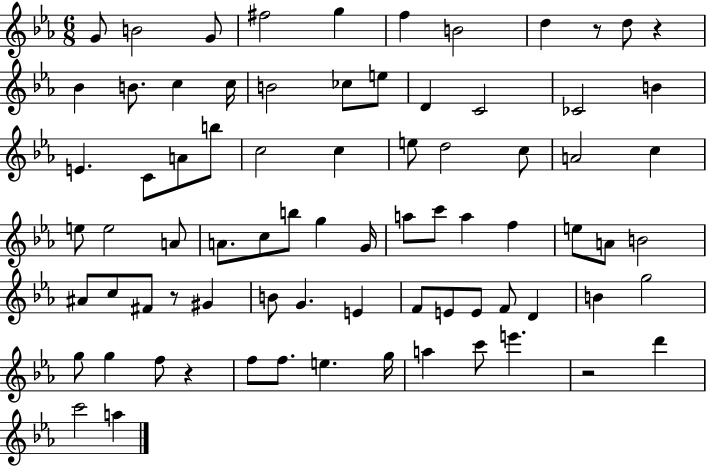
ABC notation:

X:1
T:
M:6/8
L:1/8
K:Eb
G =B4 G | ^f4 g2 | f2 =B4 | d2 z d z2 |
B2 =B3/2 c2 c/2 | =B4 _c =e | D2 C4 | _C4 =B2 |
=E3 C =A =b | c4 c2 | =e d4 c | =A4 c2 |
=e =e4 =A | =A3/2 c =b g2 G/2 | =a c' =a2 f2 | =e =A =B4 |
^A c ^F z ^G2 | =B G3 =E2 | F =E =E F D2 | =B2 g4 |
g g2 f z2 | f f3/2 =e3 g/2 | =a2 c' =e'3 | z4 d'2 |
c'4 =a2 |]